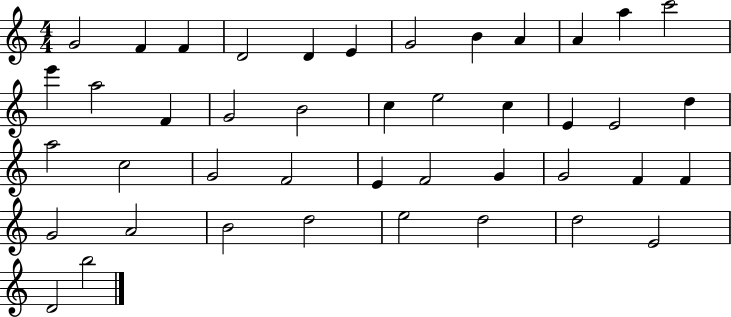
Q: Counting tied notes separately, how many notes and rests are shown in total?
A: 43